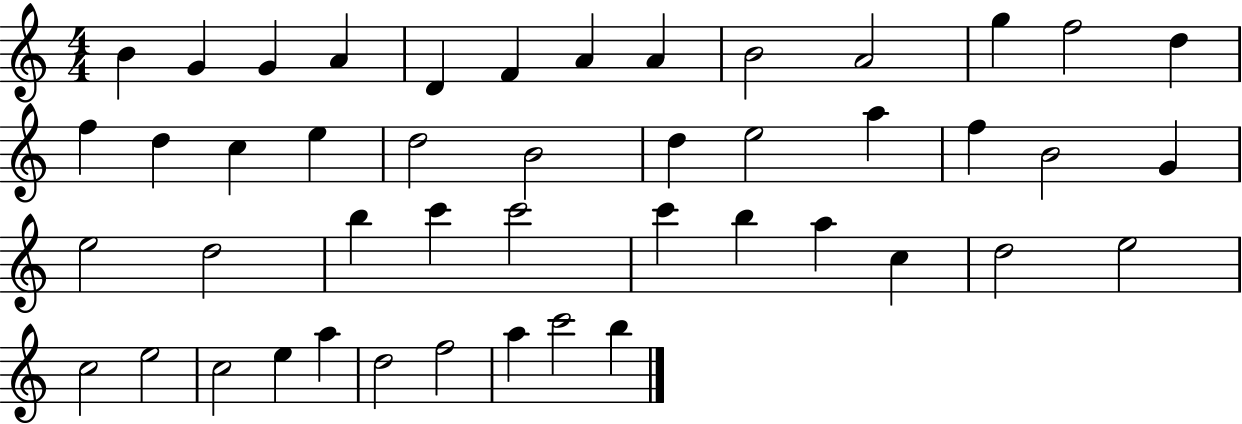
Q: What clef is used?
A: treble